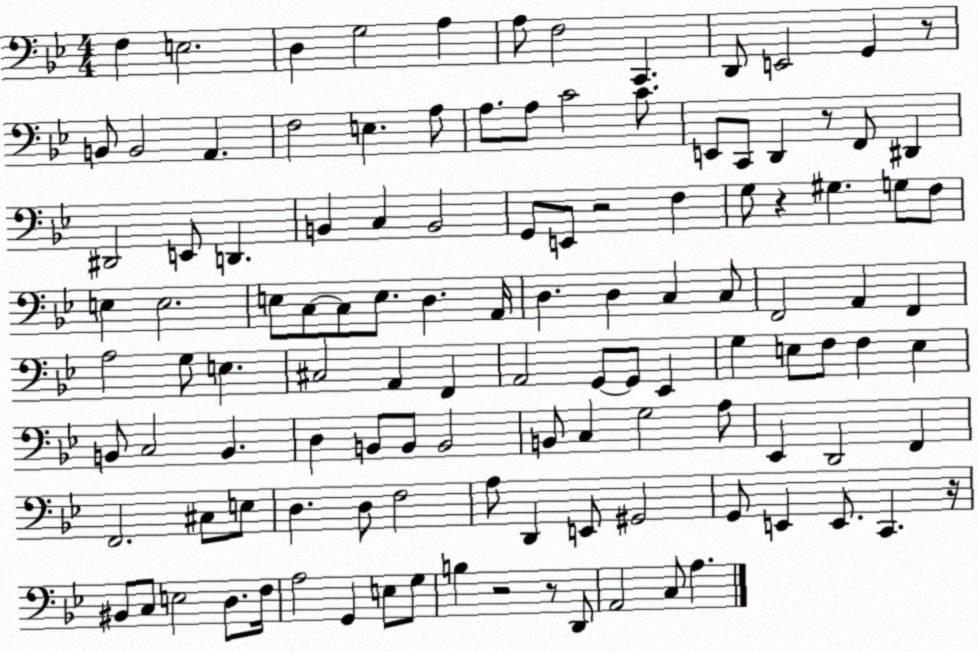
X:1
T:
M:4/4
L:1/8
K:Bb clef=bass
F,2 =E,6 | D,2 G,4 A,2 | A, F,4 C,,3 | D,, =E,,4 G,,2 z |
=B,, =B,,4 A,,3 | F,4 =E,3 A, | A,3/2 A, C4 C3/2 | =E,, C,, D,,2 z F,, ^D,,2 |
^D,,4 =E,, =D,,3 | =B,,2 C,2 =B,,4 | G,, =E,, z4 F,2 | G, z2 ^G,3 =G, F, |
=E,2 =E,6 | =E, C,- C, =E,3/2 D,3 A,,/2 | D,3 D,2 C,2 C, | F,,4 A,,2 F,,2 |
A,4 G, =E,3 | ^C,4 A,,2 F,,2 | A,,4 G,,- G,, E,,2 | G,2 =E, F, F,2 =E,2 |
=B,, C,4 =B,,3 | D,2 =B,, =B,, =B,,4 | =B,, C,2 G,4 A, | E,,2 D,,4 F,,2 |
F,,6 ^C, =E, | D,3 D, F,4 | A, D,,2 =E,, ^G,,4 | G,, =E,,2 =E,,3/2 C,,3 z/2 |
^B,, C, =E,4 D,3/2 F,/2 | A,4 G,,2 =E, G, | =B,2 z4 z D,, | A,,4 C, A,3 |]